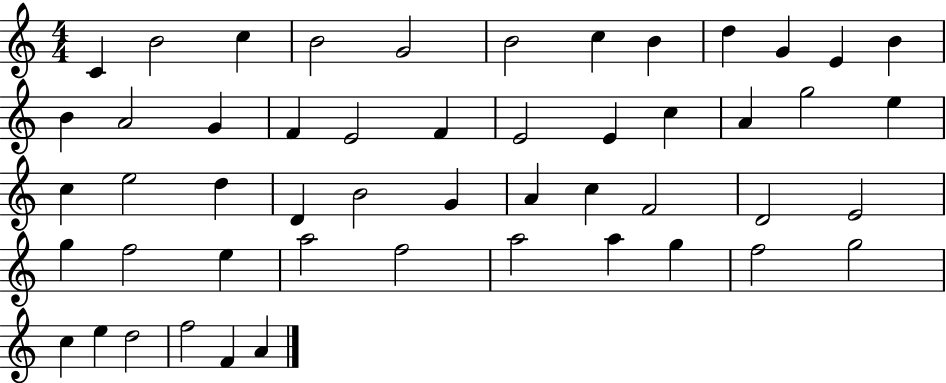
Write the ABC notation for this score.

X:1
T:
M:4/4
L:1/8
K:C
C2 B4 c2 | B4 G4 | B4 c2 B2 | d2 G2 E2 B2 |
B2 A4 G2 | F2 E4 F2 | E4 E2 c2 | A2 g4 e2 |
c2 e4 d2 | D2 B4 G2 | A2 c2 F4 | D4 E4 |
g2 f4 e2 | a4 f4 | a4 a2 g2 | f4 g4 |
c2 e2 d4 | f4 F2 A2 |]